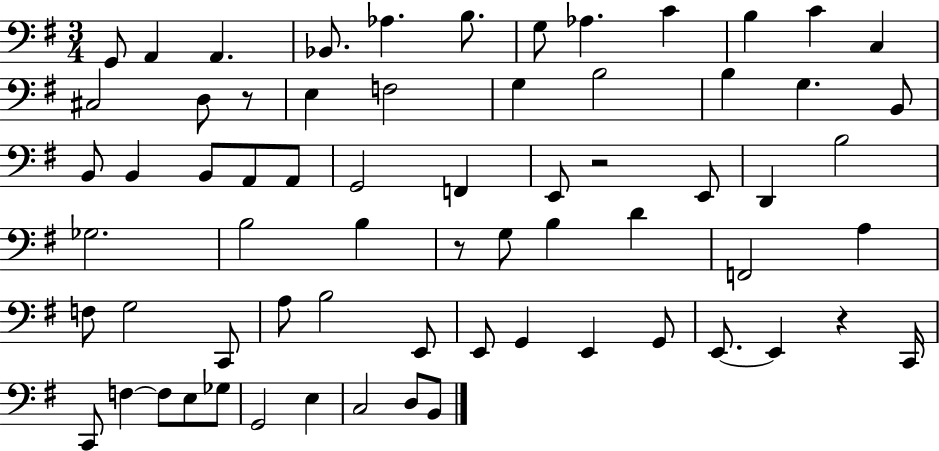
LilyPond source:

{
  \clef bass
  \numericTimeSignature
  \time 3/4
  \key g \major
  g,8 a,4 a,4. | bes,8. aes4. b8. | g8 aes4. c'4 | b4 c'4 c4 | \break cis2 d8 r8 | e4 f2 | g4 b2 | b4 g4. b,8 | \break b,8 b,4 b,8 a,8 a,8 | g,2 f,4 | e,8 r2 e,8 | d,4 b2 | \break ges2. | b2 b4 | r8 g8 b4 d'4 | f,2 a4 | \break f8 g2 c,8 | a8 b2 e,8 | e,8 g,4 e,4 g,8 | e,8.~ e,4 r4 c,16 | \break c,8 f4~ f8 e8 ges8 | g,2 e4 | c2 d8 b,8 | \bar "|."
}